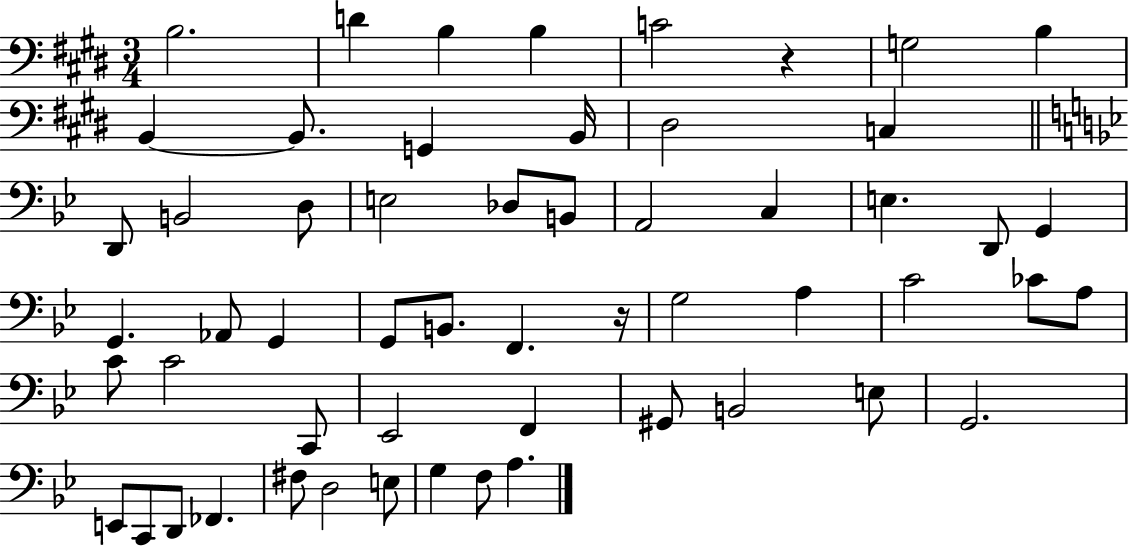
B3/h. D4/q B3/q B3/q C4/h R/q G3/h B3/q B2/q B2/e. G2/q B2/s D#3/h C3/q D2/e B2/h D3/e E3/h Db3/e B2/e A2/h C3/q E3/q. D2/e G2/q G2/q. Ab2/e G2/q G2/e B2/e. F2/q. R/s G3/h A3/q C4/h Cb4/e A3/e C4/e C4/h C2/e Eb2/h F2/q G#2/e B2/h E3/e G2/h. E2/e C2/e D2/e Fb2/q. F#3/e D3/h E3/e G3/q F3/e A3/q.